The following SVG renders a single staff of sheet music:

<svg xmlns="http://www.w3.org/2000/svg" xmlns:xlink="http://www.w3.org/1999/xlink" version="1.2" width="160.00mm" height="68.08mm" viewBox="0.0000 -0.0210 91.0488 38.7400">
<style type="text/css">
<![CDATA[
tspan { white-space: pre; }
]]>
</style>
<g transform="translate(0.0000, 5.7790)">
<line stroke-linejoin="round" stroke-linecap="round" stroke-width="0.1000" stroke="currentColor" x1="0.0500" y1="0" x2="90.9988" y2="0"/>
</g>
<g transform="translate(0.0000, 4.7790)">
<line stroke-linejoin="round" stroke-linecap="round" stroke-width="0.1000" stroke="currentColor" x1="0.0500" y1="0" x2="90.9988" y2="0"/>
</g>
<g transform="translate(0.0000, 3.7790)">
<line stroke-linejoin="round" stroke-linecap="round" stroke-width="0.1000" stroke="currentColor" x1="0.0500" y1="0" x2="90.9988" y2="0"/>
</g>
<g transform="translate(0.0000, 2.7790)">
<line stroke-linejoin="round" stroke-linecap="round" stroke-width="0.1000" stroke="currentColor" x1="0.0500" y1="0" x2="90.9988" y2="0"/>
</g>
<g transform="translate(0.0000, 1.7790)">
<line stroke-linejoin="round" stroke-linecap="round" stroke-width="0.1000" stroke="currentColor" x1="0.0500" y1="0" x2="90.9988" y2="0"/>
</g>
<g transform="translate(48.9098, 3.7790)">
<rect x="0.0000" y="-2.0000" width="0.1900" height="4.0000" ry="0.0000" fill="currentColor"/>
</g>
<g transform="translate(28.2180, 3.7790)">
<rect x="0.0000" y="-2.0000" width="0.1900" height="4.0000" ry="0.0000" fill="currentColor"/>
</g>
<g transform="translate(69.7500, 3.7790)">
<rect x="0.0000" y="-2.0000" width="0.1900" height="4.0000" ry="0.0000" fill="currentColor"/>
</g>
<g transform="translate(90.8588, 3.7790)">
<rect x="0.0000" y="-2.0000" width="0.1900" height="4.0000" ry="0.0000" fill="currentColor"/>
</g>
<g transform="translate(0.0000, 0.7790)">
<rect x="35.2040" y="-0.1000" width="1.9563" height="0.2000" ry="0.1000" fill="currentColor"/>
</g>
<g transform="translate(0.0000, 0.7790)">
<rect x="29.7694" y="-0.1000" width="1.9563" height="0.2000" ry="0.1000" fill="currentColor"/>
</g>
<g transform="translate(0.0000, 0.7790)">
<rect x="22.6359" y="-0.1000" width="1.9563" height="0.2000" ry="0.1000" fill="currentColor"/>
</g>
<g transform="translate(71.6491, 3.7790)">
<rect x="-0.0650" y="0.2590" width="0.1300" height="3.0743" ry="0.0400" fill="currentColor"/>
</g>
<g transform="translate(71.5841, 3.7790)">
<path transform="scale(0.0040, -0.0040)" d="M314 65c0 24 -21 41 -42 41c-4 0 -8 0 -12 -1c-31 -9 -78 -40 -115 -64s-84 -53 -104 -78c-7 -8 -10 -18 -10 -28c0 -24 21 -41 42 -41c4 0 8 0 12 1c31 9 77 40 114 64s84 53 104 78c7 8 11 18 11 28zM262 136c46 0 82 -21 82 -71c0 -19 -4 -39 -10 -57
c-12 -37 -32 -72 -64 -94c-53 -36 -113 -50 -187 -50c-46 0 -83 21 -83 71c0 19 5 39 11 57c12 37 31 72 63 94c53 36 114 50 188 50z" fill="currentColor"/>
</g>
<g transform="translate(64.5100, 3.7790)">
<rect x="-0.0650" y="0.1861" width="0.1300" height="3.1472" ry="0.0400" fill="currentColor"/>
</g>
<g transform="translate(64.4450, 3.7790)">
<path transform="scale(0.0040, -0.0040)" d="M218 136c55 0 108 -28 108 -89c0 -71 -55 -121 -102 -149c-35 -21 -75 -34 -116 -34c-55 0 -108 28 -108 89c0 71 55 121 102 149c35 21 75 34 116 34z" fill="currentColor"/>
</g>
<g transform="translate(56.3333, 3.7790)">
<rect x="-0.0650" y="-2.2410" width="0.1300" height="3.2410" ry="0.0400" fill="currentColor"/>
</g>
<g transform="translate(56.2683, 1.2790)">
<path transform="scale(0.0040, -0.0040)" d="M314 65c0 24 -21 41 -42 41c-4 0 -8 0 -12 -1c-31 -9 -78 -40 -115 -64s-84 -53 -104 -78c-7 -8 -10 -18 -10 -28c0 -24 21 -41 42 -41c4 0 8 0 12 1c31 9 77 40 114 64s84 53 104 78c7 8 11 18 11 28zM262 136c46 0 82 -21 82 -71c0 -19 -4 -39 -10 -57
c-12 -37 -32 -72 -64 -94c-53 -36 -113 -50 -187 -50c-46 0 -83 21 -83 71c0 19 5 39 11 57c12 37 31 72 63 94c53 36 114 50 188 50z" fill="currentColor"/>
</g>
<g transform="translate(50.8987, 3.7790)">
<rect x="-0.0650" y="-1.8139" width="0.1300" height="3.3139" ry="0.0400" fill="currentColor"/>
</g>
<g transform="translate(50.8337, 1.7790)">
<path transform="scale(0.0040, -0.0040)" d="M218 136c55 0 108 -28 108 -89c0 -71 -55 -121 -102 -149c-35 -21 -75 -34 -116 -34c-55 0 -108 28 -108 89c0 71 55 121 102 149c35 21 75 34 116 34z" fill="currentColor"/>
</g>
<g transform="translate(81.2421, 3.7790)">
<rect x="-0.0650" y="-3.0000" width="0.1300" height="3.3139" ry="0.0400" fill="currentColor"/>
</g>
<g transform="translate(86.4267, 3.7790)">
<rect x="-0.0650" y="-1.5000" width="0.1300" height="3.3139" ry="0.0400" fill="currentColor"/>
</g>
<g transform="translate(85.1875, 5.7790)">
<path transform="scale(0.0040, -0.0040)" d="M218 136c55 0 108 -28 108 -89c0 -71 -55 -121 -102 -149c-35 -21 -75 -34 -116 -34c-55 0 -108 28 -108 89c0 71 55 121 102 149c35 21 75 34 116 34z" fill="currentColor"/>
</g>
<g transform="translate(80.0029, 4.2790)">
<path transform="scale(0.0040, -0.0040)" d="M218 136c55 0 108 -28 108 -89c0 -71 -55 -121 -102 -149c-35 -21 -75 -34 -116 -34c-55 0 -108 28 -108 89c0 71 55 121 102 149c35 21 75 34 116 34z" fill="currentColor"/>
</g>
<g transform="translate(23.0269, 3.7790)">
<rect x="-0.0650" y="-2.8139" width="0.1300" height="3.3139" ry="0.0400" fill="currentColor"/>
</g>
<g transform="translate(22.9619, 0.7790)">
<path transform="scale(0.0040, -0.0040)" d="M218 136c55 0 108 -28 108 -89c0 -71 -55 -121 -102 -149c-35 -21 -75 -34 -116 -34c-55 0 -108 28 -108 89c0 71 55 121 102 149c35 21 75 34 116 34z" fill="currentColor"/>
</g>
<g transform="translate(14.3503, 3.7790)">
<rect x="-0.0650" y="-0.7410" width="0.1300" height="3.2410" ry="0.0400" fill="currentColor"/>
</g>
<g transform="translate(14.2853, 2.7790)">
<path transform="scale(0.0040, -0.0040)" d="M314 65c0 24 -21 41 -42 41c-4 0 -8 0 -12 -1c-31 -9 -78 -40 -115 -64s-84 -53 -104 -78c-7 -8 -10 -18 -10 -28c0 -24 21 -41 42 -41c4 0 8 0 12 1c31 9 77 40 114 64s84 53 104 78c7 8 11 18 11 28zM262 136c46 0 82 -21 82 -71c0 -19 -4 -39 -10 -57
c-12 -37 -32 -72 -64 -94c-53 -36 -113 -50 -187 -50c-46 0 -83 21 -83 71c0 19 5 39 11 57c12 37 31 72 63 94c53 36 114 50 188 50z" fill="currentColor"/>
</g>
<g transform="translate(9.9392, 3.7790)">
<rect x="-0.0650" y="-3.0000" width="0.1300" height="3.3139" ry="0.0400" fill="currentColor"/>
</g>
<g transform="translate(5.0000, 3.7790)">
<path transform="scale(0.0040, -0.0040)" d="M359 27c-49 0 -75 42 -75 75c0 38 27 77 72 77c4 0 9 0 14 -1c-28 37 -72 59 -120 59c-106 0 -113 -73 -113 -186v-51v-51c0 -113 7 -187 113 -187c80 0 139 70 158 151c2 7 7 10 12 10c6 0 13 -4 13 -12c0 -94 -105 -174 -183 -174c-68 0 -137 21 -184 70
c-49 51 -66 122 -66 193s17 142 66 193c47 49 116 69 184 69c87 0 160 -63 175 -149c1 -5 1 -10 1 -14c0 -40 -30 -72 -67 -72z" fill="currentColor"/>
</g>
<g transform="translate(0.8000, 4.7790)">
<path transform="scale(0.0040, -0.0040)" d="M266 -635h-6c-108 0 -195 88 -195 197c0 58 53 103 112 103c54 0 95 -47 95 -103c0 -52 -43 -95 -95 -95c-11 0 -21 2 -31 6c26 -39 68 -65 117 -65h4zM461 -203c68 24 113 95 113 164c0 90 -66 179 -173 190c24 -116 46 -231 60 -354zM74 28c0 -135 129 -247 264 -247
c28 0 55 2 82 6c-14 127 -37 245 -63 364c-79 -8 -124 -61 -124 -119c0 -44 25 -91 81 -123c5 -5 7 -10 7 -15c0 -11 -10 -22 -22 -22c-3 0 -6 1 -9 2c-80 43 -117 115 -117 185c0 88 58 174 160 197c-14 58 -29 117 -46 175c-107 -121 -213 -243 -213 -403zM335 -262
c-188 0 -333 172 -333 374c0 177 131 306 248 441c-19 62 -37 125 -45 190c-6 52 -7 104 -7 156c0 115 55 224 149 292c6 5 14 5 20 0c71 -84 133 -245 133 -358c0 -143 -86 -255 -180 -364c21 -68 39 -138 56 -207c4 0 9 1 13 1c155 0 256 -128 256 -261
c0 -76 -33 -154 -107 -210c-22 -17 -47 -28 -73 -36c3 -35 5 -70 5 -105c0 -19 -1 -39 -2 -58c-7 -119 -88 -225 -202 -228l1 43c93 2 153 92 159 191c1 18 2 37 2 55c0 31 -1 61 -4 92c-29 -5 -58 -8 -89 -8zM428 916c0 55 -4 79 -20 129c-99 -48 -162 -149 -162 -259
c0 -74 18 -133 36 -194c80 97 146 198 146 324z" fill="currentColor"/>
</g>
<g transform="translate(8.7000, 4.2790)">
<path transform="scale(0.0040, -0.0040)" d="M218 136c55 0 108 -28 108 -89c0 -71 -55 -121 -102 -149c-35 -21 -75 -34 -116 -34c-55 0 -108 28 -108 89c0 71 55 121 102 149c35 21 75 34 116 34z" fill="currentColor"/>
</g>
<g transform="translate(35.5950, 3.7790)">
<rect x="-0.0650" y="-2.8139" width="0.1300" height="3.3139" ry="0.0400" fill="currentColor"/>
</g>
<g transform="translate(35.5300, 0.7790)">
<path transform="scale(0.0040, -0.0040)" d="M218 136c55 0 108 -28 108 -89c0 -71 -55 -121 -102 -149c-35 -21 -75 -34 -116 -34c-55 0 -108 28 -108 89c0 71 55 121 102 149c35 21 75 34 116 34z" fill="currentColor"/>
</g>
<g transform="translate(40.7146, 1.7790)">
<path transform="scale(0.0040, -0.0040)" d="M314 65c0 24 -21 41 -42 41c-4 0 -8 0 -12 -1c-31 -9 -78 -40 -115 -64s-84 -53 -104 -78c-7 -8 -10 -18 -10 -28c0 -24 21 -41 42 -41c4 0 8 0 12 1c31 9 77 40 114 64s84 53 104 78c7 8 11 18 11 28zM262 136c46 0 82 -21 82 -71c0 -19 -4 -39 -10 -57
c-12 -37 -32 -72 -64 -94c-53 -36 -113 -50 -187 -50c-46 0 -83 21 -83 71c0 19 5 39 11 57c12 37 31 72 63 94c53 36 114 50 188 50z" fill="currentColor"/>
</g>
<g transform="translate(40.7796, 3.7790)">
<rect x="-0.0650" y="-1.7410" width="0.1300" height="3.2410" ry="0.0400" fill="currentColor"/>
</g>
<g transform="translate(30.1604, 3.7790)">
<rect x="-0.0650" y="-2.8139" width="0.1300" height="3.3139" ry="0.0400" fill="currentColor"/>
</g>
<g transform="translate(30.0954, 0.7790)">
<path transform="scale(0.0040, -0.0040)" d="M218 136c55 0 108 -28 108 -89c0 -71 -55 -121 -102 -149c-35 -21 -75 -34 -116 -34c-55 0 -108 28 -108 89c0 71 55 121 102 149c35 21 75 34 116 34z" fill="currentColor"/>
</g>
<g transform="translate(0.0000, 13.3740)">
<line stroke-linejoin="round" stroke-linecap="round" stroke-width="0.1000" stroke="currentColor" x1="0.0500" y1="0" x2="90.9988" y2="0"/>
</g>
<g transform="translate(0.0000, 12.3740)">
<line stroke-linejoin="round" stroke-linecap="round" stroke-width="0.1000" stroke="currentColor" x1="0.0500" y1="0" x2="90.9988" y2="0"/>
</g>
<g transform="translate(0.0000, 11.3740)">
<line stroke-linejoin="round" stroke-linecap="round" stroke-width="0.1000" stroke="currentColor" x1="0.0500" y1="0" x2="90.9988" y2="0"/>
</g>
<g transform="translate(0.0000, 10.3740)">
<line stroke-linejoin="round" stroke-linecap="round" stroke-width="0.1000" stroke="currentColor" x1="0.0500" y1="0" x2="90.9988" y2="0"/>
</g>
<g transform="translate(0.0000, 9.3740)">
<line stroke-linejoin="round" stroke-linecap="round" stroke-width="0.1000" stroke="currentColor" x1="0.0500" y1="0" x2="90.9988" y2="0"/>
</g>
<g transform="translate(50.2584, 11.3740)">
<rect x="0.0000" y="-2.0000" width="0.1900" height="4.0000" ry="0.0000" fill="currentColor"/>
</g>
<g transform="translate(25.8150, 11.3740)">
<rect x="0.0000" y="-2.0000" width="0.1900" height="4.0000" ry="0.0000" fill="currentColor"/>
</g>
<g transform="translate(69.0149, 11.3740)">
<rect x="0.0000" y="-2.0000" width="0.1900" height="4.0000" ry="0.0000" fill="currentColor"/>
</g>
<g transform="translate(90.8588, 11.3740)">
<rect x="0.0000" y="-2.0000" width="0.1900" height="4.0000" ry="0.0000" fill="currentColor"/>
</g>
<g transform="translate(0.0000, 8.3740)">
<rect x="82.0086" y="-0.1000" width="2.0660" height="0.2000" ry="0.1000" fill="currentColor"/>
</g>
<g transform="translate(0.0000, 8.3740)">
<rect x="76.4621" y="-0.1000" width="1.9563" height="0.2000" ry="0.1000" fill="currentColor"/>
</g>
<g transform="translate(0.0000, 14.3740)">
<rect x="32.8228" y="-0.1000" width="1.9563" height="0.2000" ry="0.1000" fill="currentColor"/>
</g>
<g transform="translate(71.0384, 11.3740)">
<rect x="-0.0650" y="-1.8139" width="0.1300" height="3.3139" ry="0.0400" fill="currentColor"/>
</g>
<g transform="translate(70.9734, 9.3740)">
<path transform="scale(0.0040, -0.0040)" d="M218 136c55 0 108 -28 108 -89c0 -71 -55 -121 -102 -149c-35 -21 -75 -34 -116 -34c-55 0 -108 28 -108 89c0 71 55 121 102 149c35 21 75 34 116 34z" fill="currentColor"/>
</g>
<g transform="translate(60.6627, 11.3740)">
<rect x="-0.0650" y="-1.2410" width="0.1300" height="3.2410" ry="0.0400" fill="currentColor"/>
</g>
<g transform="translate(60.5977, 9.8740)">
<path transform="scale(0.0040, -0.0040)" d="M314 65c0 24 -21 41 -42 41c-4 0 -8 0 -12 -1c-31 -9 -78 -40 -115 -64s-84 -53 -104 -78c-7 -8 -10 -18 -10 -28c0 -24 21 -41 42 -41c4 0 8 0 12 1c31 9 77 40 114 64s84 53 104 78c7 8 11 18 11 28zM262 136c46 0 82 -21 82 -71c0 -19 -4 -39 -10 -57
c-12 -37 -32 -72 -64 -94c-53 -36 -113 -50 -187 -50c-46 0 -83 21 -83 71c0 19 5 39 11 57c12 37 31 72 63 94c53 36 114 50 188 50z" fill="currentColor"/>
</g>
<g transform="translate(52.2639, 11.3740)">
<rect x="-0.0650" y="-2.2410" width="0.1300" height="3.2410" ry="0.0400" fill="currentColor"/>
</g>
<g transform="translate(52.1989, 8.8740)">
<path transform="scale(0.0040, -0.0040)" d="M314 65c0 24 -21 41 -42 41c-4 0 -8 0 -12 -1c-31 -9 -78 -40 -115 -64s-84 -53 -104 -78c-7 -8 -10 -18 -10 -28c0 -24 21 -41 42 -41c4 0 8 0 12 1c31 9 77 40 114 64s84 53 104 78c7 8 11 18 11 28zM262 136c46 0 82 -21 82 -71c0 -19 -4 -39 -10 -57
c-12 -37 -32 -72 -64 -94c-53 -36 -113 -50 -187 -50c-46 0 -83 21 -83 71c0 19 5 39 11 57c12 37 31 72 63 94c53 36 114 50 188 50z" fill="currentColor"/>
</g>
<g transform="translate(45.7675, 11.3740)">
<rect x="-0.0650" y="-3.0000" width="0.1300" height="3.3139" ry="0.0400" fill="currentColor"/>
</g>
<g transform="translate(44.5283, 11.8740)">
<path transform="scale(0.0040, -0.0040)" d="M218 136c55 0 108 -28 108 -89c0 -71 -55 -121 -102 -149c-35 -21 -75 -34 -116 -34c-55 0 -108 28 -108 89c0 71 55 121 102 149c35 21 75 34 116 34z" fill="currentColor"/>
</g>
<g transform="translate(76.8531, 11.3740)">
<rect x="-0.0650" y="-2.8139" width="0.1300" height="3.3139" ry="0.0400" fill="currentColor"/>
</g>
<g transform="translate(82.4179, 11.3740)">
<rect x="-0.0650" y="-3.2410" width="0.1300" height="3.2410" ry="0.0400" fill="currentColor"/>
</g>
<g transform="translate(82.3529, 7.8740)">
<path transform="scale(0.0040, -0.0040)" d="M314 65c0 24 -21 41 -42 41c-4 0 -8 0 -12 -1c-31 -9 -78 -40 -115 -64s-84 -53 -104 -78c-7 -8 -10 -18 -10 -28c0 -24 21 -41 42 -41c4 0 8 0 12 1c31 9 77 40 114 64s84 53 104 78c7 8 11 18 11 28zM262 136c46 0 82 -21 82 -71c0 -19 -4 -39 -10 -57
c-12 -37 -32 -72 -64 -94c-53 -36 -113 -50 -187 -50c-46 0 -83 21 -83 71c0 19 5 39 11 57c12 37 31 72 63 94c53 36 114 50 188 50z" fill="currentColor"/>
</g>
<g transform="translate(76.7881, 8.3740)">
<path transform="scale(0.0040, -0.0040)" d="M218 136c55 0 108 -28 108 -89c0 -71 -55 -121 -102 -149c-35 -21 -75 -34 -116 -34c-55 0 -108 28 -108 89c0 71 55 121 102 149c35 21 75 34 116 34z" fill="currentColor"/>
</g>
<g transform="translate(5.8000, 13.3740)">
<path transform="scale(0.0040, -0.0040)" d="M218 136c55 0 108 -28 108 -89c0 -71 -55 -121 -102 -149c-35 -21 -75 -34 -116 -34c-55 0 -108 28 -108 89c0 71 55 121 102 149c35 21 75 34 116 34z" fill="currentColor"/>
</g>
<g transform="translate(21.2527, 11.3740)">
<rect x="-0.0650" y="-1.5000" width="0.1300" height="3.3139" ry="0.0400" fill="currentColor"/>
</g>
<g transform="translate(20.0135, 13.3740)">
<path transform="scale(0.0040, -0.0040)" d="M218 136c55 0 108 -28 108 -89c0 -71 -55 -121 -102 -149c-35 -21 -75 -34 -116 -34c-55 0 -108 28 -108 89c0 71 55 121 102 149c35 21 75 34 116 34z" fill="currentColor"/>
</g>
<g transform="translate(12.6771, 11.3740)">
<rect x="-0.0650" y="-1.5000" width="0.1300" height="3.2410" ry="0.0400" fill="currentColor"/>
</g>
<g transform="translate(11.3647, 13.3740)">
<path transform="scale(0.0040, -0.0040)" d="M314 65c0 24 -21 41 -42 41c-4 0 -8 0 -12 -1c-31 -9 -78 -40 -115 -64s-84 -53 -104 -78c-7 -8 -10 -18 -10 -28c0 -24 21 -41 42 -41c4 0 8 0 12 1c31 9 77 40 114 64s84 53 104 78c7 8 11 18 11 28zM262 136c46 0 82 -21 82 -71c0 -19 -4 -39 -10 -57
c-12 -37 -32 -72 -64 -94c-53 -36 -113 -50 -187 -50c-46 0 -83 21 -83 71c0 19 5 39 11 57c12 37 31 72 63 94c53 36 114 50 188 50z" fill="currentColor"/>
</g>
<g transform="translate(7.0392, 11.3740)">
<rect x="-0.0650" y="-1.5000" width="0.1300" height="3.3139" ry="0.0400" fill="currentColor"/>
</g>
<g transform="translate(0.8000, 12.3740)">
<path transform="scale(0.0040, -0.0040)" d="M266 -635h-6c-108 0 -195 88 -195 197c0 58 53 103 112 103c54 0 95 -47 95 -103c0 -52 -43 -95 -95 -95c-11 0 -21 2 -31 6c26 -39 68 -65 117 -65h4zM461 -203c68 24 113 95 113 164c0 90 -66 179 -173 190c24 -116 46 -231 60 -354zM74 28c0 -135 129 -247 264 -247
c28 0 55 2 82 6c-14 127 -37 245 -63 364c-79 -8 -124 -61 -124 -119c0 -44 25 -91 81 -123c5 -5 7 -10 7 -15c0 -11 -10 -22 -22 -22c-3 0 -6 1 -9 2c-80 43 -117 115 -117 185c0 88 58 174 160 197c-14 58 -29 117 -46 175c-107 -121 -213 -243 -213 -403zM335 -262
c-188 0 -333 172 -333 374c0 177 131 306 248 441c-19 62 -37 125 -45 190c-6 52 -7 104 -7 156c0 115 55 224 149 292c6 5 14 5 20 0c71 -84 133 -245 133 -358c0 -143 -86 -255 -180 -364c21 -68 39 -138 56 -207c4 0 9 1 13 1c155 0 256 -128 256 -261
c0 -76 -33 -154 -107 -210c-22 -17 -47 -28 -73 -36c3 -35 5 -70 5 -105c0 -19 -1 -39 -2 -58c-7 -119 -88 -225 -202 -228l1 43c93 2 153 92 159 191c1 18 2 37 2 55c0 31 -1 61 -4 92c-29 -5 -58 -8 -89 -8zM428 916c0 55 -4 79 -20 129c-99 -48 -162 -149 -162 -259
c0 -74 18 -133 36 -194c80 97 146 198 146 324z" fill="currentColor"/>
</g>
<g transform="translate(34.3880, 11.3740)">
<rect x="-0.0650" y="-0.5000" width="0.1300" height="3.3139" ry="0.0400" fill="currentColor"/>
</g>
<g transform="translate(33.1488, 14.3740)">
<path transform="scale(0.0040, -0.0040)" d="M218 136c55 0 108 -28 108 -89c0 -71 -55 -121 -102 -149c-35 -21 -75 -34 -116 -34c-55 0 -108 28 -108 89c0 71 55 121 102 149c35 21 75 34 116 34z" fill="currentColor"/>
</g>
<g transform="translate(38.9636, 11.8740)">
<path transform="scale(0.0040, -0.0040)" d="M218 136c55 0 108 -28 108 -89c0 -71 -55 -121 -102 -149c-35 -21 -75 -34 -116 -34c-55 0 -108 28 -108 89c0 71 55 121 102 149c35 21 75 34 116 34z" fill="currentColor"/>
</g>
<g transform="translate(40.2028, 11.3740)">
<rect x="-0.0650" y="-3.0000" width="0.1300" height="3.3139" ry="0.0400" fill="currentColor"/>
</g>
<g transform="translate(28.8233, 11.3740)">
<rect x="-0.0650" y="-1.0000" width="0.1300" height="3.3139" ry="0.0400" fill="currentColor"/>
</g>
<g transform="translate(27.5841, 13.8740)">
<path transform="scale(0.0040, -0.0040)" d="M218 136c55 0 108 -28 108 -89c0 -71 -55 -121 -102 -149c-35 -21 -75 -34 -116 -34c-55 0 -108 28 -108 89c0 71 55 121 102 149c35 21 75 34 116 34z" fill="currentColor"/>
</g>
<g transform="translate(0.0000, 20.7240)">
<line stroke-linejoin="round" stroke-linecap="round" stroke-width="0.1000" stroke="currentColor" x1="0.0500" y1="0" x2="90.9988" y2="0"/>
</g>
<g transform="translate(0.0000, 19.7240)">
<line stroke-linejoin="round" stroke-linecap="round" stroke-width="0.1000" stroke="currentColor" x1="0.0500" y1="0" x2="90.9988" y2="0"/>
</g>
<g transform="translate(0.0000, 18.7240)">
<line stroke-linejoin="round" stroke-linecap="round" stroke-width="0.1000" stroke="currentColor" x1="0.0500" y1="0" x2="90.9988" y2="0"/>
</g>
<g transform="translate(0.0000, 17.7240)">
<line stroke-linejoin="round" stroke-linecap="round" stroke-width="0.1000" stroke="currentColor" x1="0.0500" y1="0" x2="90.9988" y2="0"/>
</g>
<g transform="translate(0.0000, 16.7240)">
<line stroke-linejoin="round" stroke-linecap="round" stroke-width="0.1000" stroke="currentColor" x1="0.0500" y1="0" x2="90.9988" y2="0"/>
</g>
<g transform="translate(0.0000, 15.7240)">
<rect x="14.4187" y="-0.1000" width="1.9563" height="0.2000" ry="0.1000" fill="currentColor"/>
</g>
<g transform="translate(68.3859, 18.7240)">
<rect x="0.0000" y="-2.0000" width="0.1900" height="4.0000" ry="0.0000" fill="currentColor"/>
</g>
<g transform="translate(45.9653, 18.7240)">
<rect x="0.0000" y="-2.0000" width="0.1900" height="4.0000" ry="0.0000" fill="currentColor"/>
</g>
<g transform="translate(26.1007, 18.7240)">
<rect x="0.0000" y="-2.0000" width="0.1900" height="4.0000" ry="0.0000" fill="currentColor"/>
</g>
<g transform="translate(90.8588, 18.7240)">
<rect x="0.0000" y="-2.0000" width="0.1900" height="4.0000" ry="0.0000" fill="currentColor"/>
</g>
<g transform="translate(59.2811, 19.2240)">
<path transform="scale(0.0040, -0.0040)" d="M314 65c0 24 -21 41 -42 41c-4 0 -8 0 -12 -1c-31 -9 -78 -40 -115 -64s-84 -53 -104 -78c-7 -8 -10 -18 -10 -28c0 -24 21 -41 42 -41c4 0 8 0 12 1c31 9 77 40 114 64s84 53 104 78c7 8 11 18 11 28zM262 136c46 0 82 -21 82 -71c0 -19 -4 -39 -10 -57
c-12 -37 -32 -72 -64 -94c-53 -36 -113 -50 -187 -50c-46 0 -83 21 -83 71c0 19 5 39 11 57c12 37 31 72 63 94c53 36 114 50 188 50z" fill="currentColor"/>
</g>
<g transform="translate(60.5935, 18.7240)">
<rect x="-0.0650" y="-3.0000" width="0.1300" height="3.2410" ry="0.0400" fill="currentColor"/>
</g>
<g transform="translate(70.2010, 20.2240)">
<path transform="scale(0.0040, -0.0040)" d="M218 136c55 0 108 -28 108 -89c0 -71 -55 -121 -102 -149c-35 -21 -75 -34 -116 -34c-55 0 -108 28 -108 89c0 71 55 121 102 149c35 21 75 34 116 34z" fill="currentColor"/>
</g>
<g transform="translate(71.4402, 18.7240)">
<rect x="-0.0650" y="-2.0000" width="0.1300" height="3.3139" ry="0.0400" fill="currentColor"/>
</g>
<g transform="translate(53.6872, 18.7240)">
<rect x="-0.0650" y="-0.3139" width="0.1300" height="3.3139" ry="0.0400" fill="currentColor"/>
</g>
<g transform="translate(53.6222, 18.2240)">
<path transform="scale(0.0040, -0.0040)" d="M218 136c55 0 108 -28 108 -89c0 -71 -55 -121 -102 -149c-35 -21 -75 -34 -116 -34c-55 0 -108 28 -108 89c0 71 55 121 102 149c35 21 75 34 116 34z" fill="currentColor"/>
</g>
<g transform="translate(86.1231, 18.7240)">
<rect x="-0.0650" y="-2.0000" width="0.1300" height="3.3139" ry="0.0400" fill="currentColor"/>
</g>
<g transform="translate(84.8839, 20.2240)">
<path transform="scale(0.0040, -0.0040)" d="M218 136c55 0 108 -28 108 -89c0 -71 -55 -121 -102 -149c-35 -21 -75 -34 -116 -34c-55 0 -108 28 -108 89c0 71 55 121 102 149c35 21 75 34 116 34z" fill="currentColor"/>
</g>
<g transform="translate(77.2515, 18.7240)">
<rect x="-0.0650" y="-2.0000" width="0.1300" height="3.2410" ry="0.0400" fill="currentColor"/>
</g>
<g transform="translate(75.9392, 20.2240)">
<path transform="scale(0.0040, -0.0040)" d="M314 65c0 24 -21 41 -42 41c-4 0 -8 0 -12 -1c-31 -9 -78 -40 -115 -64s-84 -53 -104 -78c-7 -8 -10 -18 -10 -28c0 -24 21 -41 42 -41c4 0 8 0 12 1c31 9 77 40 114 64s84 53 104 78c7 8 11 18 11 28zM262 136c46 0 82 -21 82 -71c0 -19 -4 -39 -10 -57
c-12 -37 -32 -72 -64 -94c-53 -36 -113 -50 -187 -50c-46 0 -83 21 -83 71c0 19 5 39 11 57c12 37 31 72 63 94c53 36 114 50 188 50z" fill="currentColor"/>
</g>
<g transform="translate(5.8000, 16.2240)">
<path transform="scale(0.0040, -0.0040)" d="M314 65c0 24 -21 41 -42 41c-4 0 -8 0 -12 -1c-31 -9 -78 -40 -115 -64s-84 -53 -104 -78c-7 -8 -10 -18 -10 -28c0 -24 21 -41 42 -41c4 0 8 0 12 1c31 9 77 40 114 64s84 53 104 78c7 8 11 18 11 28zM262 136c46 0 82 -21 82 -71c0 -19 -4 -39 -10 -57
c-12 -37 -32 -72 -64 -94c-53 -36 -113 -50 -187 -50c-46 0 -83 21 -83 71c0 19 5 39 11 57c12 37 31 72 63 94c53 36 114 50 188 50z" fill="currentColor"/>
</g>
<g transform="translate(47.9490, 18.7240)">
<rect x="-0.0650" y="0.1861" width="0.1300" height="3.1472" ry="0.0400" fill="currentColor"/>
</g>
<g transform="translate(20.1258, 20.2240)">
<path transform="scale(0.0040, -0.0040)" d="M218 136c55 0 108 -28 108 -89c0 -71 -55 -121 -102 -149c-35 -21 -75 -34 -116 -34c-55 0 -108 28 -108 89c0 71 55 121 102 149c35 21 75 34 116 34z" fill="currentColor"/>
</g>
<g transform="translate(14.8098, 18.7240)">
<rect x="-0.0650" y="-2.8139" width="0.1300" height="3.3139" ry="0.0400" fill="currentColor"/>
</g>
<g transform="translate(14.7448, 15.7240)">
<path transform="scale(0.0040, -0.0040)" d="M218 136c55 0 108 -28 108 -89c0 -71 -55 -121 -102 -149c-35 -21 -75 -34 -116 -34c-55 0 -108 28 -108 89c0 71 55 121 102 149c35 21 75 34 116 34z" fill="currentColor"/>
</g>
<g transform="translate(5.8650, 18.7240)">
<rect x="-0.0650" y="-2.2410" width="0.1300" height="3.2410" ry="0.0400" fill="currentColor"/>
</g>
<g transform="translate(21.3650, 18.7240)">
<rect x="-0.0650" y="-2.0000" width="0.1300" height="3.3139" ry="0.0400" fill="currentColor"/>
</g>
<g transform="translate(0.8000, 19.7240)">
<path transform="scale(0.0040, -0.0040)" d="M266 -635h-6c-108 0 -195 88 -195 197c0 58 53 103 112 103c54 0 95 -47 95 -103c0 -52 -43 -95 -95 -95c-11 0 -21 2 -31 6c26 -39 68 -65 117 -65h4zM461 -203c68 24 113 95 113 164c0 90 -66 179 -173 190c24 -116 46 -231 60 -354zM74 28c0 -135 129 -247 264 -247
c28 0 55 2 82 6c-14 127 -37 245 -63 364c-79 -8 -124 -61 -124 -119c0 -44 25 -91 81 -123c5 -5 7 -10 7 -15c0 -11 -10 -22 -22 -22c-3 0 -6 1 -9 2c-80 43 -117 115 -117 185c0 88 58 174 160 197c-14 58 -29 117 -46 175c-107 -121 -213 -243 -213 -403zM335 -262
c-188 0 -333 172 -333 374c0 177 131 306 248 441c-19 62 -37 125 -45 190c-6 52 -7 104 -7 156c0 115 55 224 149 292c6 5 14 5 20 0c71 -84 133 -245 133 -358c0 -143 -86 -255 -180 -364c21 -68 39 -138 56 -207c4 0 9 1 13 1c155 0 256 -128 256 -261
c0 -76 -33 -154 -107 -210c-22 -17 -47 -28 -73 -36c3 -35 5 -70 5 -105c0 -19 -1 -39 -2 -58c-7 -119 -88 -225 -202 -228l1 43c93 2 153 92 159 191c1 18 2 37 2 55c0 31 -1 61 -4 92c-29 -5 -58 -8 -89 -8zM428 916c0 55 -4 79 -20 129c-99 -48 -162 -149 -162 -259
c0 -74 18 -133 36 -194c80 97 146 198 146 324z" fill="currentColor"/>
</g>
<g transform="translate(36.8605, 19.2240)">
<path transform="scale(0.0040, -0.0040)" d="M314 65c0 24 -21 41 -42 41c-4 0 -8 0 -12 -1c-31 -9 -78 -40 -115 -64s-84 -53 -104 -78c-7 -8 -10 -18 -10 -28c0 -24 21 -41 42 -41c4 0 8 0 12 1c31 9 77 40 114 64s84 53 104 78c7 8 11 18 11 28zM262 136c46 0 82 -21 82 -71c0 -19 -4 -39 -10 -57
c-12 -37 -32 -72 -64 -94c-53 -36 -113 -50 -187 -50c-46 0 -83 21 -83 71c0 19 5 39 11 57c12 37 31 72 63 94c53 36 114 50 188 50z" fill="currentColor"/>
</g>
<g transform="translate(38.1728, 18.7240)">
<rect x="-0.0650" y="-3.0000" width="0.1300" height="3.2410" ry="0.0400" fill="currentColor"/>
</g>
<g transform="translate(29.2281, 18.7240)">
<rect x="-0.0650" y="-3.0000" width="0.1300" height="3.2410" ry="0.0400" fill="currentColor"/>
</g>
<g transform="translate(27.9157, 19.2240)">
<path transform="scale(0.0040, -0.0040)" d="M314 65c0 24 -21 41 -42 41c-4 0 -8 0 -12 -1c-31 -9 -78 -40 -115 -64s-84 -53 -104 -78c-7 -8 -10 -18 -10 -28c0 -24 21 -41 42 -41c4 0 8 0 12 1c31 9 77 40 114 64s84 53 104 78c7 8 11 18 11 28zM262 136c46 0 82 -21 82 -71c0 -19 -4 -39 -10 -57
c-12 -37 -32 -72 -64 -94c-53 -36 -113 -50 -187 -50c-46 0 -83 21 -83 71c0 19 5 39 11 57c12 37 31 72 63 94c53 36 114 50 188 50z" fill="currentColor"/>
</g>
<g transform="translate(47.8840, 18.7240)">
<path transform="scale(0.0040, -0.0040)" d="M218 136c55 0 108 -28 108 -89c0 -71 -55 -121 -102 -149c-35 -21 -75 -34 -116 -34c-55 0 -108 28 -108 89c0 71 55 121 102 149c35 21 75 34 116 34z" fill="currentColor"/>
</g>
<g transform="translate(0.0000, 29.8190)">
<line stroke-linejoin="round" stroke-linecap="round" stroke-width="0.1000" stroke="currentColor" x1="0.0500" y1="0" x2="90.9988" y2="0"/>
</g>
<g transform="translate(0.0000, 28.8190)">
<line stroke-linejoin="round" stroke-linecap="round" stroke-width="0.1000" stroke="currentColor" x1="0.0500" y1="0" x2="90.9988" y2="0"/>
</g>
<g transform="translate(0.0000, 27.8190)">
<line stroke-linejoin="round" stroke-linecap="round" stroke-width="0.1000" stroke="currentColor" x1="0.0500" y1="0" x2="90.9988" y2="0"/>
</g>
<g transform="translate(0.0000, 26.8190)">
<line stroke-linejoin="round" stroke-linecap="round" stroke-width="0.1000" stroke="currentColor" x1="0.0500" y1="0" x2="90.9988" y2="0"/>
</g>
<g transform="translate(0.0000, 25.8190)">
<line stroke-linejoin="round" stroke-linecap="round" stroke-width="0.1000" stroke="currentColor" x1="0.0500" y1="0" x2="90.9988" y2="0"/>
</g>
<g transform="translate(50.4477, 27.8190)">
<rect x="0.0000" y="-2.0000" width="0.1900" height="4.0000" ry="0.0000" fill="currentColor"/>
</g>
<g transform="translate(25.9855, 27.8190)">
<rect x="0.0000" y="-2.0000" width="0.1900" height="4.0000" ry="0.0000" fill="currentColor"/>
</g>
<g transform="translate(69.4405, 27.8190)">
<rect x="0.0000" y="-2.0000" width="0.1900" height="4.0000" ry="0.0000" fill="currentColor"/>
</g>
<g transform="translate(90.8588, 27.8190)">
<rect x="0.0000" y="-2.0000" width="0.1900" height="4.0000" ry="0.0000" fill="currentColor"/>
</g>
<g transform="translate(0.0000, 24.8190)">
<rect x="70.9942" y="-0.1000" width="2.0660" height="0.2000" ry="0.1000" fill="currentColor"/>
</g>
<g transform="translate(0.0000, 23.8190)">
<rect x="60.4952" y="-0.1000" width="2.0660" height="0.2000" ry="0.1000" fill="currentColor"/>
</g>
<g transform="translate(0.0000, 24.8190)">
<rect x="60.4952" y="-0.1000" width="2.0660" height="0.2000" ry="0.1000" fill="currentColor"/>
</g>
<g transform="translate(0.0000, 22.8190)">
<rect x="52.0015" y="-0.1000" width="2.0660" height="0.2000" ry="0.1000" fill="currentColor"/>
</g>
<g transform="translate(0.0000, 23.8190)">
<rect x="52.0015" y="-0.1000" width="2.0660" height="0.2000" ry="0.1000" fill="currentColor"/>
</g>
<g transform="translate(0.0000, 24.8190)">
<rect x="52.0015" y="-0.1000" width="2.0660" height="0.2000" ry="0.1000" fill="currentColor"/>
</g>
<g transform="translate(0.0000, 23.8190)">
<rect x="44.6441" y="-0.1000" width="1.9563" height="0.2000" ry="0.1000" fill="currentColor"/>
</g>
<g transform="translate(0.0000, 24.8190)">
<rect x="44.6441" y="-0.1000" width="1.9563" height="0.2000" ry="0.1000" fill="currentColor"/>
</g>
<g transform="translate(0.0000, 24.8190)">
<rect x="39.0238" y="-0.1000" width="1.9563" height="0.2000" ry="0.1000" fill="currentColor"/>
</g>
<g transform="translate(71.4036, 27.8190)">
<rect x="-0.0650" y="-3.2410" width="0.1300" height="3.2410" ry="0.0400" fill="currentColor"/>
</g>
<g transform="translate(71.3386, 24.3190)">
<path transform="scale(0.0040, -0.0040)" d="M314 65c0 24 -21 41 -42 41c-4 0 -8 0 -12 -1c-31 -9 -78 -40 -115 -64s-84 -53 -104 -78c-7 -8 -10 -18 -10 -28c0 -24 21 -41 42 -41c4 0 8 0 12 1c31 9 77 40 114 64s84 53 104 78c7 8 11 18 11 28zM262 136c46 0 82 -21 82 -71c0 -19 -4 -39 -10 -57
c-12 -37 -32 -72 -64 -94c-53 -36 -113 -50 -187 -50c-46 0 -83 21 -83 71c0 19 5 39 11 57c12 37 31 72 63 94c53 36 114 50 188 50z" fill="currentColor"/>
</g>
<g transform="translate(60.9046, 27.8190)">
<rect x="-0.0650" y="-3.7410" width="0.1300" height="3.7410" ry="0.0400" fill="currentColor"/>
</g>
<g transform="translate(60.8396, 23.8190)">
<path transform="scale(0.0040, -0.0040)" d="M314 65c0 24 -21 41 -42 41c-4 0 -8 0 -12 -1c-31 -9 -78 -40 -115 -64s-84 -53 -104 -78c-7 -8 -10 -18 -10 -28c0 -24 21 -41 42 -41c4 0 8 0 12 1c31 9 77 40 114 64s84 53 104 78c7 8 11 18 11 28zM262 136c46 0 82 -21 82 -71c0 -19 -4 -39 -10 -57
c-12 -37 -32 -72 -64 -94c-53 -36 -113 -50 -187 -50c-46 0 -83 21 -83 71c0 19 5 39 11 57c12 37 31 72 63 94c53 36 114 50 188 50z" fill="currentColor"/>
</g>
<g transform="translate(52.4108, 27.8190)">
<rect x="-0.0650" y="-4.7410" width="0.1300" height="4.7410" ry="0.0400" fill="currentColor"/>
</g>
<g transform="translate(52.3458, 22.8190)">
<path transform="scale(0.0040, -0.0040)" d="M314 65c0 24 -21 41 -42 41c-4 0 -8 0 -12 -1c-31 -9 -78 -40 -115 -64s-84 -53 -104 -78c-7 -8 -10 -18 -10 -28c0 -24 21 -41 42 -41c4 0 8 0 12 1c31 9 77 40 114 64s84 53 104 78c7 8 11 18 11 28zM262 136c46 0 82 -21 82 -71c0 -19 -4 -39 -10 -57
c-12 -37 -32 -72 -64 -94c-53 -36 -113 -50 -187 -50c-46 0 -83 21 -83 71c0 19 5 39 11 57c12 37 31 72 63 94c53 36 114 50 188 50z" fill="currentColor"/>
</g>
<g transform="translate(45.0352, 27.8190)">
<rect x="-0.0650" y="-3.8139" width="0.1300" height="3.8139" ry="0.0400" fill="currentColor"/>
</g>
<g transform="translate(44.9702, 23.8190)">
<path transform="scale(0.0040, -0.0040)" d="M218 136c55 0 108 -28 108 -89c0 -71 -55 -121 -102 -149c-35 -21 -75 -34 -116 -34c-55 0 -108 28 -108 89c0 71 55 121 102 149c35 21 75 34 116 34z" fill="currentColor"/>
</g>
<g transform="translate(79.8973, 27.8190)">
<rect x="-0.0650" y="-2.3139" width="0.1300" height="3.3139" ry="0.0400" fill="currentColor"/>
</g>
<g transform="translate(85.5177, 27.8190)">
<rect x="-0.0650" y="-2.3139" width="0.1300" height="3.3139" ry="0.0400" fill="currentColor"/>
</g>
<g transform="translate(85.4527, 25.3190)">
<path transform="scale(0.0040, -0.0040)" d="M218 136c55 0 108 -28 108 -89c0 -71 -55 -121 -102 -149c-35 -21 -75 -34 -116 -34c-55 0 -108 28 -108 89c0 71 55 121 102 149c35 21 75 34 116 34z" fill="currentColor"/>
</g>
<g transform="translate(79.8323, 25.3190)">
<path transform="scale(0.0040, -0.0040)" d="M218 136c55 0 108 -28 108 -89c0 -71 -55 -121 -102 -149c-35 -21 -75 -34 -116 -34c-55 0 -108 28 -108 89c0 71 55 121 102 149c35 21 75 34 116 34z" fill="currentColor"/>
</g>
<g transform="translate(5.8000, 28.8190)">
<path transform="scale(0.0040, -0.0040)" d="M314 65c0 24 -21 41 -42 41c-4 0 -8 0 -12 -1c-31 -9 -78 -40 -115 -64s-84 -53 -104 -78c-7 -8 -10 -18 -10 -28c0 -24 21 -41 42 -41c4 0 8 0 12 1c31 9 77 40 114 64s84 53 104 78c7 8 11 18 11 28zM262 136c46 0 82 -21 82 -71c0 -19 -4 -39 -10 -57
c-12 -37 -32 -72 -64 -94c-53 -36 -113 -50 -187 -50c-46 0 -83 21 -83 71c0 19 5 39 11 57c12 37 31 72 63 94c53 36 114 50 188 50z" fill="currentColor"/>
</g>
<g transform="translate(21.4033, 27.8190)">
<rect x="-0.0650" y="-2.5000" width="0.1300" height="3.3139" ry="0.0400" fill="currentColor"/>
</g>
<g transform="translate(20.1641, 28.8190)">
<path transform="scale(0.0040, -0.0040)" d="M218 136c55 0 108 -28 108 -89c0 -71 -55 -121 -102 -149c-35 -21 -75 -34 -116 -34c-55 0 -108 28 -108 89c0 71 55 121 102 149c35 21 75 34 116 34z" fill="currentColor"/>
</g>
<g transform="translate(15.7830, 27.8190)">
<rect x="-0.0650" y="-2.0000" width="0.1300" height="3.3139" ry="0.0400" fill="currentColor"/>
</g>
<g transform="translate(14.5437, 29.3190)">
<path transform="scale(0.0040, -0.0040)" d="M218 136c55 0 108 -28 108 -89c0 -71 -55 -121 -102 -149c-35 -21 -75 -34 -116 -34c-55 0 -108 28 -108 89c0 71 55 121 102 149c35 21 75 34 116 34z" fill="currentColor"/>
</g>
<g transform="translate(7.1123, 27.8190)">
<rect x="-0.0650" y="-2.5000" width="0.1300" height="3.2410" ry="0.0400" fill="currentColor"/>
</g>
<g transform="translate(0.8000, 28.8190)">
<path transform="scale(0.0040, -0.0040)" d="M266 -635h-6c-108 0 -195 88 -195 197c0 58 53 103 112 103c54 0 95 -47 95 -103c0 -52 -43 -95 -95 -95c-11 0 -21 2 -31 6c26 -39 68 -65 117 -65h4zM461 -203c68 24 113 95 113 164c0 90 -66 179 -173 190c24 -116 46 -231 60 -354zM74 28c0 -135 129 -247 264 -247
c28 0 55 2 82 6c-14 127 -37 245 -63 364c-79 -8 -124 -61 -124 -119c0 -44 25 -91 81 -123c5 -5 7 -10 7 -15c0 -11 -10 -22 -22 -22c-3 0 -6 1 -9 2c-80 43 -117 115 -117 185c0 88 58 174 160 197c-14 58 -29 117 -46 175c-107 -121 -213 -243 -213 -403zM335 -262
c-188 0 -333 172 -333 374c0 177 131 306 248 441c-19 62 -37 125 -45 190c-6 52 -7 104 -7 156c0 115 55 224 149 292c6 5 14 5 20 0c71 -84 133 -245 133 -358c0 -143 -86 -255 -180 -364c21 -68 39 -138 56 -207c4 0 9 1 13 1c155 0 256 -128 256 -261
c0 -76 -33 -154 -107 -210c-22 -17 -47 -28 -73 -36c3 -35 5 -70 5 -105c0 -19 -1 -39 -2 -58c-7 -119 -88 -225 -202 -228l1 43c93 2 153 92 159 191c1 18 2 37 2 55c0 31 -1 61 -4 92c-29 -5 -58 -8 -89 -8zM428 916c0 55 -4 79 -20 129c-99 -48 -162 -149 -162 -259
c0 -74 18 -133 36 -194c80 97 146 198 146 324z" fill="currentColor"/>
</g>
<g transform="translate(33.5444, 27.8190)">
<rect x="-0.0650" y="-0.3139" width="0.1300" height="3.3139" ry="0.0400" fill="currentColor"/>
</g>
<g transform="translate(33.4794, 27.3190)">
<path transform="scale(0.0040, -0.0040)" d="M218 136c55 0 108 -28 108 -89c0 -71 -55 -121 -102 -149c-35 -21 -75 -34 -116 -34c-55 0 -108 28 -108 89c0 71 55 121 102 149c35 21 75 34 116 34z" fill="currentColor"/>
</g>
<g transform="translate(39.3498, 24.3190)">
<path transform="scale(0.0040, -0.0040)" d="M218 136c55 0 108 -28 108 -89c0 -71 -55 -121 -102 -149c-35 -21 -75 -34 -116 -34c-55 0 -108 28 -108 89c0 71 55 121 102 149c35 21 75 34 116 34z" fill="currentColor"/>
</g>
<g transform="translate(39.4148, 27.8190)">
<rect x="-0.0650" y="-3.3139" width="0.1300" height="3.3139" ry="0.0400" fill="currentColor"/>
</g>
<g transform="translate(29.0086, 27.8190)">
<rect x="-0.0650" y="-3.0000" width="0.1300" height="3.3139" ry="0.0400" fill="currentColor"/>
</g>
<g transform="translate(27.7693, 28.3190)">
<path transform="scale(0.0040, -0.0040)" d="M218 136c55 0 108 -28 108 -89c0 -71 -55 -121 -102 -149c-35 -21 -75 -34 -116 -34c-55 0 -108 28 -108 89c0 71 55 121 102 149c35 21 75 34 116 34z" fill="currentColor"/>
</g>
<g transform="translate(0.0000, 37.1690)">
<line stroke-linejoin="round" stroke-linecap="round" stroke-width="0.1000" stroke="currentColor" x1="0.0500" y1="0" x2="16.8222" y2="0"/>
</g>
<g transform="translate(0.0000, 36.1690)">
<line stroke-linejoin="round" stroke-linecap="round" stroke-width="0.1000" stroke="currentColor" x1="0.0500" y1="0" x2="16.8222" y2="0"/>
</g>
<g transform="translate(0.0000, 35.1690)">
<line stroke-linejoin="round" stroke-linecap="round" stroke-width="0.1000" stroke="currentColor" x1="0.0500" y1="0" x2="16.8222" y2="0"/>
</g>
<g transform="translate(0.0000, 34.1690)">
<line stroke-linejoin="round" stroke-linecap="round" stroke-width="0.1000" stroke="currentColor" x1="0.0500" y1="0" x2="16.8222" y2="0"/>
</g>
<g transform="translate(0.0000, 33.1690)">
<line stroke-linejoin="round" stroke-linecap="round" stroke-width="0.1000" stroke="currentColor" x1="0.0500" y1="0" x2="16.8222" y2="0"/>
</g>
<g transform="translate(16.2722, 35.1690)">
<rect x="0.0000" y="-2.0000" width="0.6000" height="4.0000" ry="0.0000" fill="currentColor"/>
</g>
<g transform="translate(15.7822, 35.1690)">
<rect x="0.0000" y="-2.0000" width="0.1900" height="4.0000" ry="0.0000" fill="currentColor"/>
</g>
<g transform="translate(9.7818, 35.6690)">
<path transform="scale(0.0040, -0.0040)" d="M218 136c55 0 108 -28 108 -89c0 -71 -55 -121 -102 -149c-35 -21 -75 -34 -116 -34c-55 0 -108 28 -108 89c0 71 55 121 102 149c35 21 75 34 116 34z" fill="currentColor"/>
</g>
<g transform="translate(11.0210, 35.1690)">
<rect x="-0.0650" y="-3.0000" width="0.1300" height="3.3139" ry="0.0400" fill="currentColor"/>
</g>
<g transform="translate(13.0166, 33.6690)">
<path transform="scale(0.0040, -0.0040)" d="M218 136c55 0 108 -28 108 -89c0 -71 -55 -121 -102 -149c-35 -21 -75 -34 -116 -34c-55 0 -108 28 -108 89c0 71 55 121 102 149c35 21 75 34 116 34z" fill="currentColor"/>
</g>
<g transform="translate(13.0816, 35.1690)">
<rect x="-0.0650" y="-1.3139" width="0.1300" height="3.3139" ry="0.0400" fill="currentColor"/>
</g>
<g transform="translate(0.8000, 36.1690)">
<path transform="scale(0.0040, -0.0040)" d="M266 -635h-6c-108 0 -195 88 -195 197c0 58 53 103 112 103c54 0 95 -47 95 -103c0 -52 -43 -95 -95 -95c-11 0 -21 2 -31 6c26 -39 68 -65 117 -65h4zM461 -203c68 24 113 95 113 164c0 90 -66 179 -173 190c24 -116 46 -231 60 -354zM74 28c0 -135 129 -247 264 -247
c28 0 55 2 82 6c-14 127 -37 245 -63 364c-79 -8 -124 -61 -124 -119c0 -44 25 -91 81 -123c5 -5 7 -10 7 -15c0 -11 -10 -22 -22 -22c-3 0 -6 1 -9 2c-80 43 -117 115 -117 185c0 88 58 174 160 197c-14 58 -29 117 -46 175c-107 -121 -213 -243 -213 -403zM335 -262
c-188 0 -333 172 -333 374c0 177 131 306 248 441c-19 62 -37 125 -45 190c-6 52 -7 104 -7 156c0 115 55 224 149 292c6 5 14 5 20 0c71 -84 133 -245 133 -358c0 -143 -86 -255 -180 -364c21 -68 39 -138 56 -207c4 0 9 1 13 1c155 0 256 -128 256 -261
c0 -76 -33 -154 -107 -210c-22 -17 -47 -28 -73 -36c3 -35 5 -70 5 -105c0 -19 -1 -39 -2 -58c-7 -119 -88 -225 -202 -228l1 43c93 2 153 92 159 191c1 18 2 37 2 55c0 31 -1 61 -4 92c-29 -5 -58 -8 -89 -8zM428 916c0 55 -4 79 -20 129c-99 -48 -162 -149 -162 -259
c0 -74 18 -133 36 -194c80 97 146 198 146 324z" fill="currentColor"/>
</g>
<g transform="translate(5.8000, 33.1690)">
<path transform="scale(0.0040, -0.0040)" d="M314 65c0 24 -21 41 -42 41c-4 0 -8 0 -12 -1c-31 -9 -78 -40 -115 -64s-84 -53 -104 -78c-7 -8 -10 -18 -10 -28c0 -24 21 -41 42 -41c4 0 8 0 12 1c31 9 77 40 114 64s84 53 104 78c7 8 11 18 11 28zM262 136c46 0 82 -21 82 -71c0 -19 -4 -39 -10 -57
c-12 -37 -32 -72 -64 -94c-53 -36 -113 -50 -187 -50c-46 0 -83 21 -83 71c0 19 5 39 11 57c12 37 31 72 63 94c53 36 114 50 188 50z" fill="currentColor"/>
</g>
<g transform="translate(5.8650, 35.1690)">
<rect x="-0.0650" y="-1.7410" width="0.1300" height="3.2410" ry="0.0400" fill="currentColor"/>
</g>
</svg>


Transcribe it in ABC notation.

X:1
T:
M:C
L:1/8
K:C
A2 d4 a2 | a2 a2 f4 | f2 g4 B2 | B4 A2 E2 |
E2 E4 E2 | D2 C2 A2 A2 | g4 e4 | f2 a2 b4 |
g4 a2 F2 | A4 A4 | B2 c2 A4 | F2 F4 F2 |
G4 F2 G2 | A2 c2 b2 c'2 | e'4 c'4 | b4 g2 g2 |
f4 A2 e2 |]